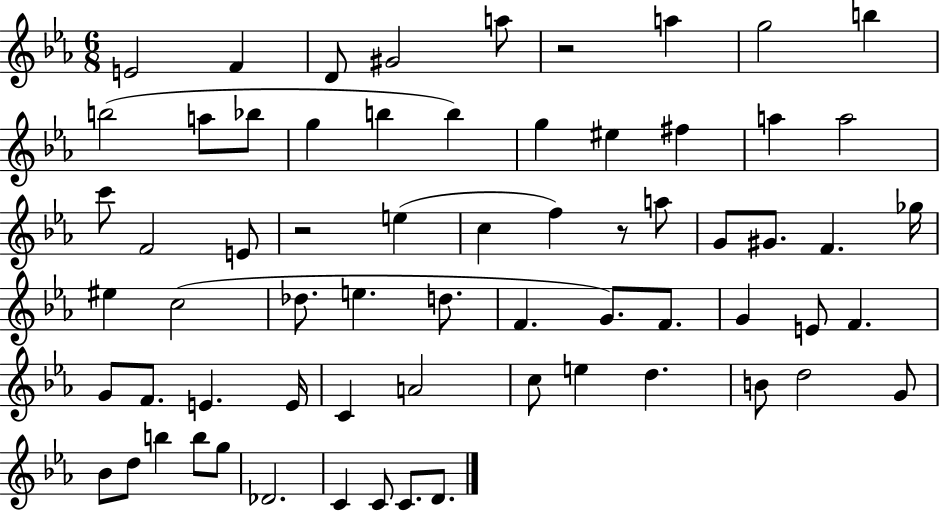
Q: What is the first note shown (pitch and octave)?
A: E4